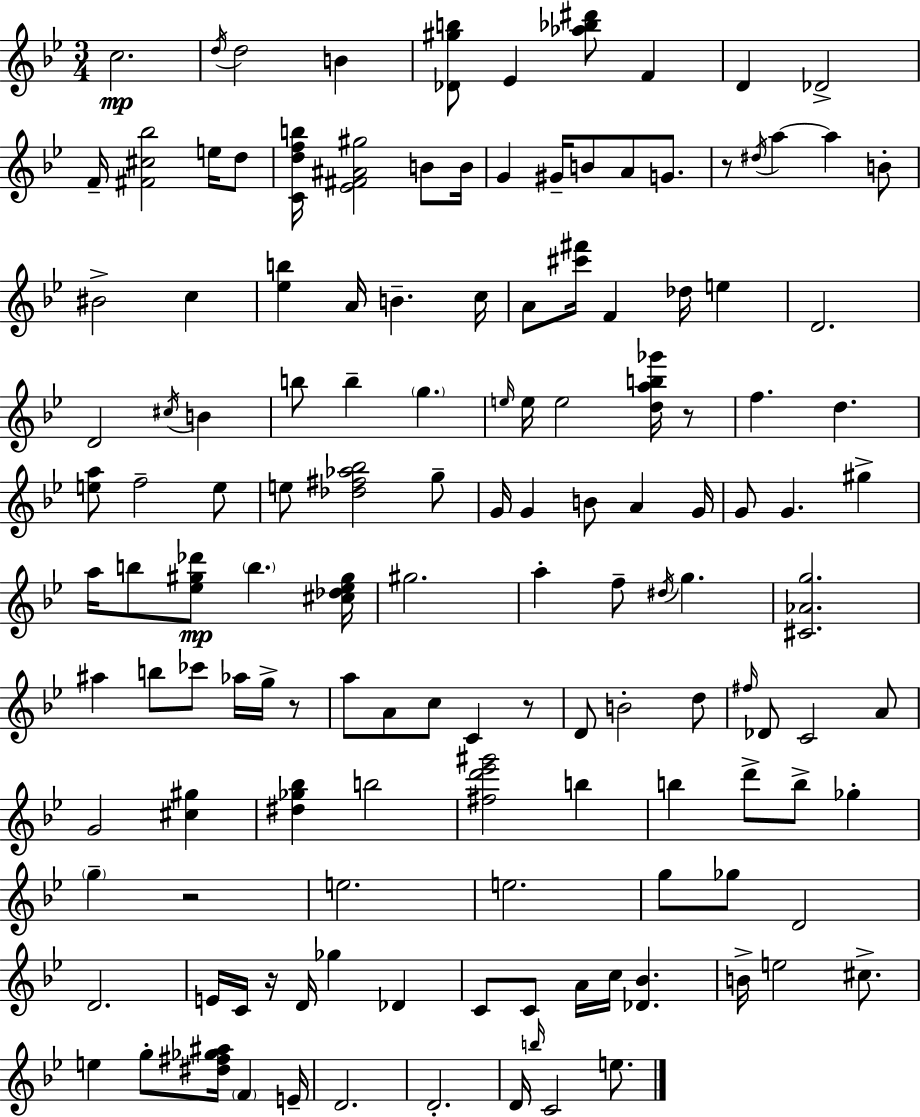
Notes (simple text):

C5/h. {D5/s} D5/h B4/q [Db4,G#5,B5]/e Eb4/q [Ab5,Bb5,D#6]/e F4/q D4/q Db4/h F4/s [F#4,C#5,Bb5]/h E5/s D5/e [C4,D5,F5,B5]/s [Eb4,F#4,A#4,G#5]/h B4/e B4/s G4/q G#4/s B4/e A4/e G4/e. R/e {D#5/s} A5/q A5/q B4/e B#4/h C5/q [Eb5,B5]/q A4/s B4/q. C5/s A4/e [C#6,F#6]/s F4/q Db5/s E5/q D4/h. D4/h {C#5/s} B4/q B5/e B5/q G5/q. {E5/s} E5/s E5/h [D5,A5,B5,Gb6]/s R/e F5/q. D5/q. [E5,A5]/e F5/h E5/e E5/e [Db5,F#5,Ab5,Bb5]/h G5/e G4/s G4/q B4/e A4/q G4/s G4/e G4/q. G#5/q A5/s B5/e [Eb5,G#5,Db6]/e B5/q. [C#5,Db5,Eb5,G#5]/s G#5/h. A5/q F5/e {D#5/s} G5/q. [C#4,Ab4,G5]/h. A#5/q B5/e Cb6/e Ab5/s G5/s R/e A5/e A4/e C5/e C4/q R/e D4/e B4/h D5/e {F#5/s} Db4/e C4/h A4/e G4/h [C#5,G#5]/q [D#5,Gb5,Bb5]/q B5/h [F#5,D6,Eb6,G#6]/h B5/q B5/q D6/e B5/e Gb5/q G5/q R/h E5/h. E5/h. G5/e Gb5/e D4/h D4/h. E4/s C4/s R/s D4/s Gb5/q Db4/q C4/e C4/e A4/s C5/s [Db4,Bb4]/q. B4/s E5/h C#5/e. E5/q G5/e [D#5,F#5,Gb5,A#5]/s F4/q E4/s D4/h. D4/h. D4/s {B5/s} C4/h E5/e.